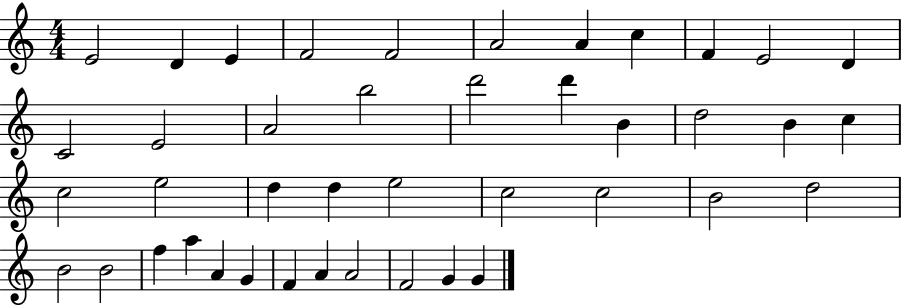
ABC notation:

X:1
T:
M:4/4
L:1/8
K:C
E4 D2 E2 | F4 F4 | A4 A2 c2 | F2 E4 D2 |
C4 E4 | A4 b4 | d'4 d'2 B2 | d4 B2 c2 |
c4 e4 | d2 d2 e4 | c4 c4 | B4 d4 |
B4 B4 | f2 a2 A2 G2 | F2 A2 A4 | F4 G2 G2 |]